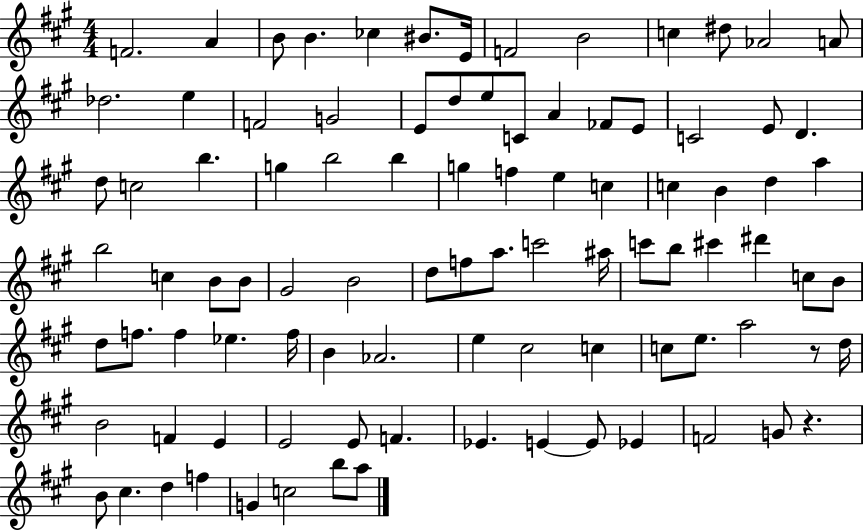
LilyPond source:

{
  \clef treble
  \numericTimeSignature
  \time 4/4
  \key a \major
  f'2. a'4 | b'8 b'4. ces''4 bis'8. e'16 | f'2 b'2 | c''4 dis''8 aes'2 a'8 | \break des''2. e''4 | f'2 g'2 | e'8 d''8 e''8 c'8 a'4 fes'8 e'8 | c'2 e'8 d'4. | \break d''8 c''2 b''4. | g''4 b''2 b''4 | g''4 f''4 e''4 c''4 | c''4 b'4 d''4 a''4 | \break b''2 c''4 b'8 b'8 | gis'2 b'2 | d''8 f''8 a''8. c'''2 ais''16 | c'''8 b''8 cis'''4 dis'''4 c''8 b'8 | \break d''8 f''8. f''4 ees''4. f''16 | b'4 aes'2. | e''4 cis''2 c''4 | c''8 e''8. a''2 r8 d''16 | \break b'2 f'4 e'4 | e'2 e'8 f'4. | ees'4. e'4~ e'8 ees'4 | f'2 g'8 r4. | \break b'8 cis''4. d''4 f''4 | g'4 c''2 b''8 a''8 | \bar "|."
}